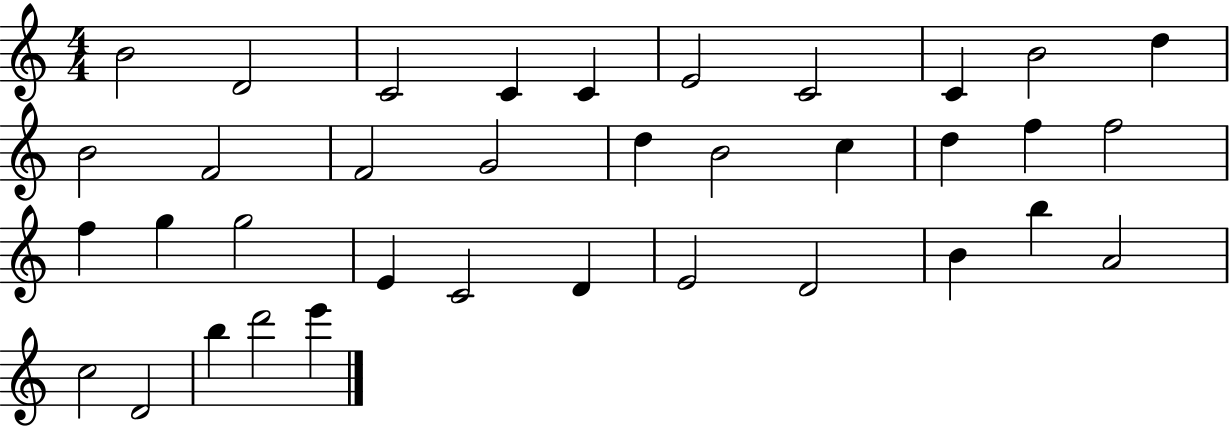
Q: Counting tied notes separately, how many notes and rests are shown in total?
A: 36